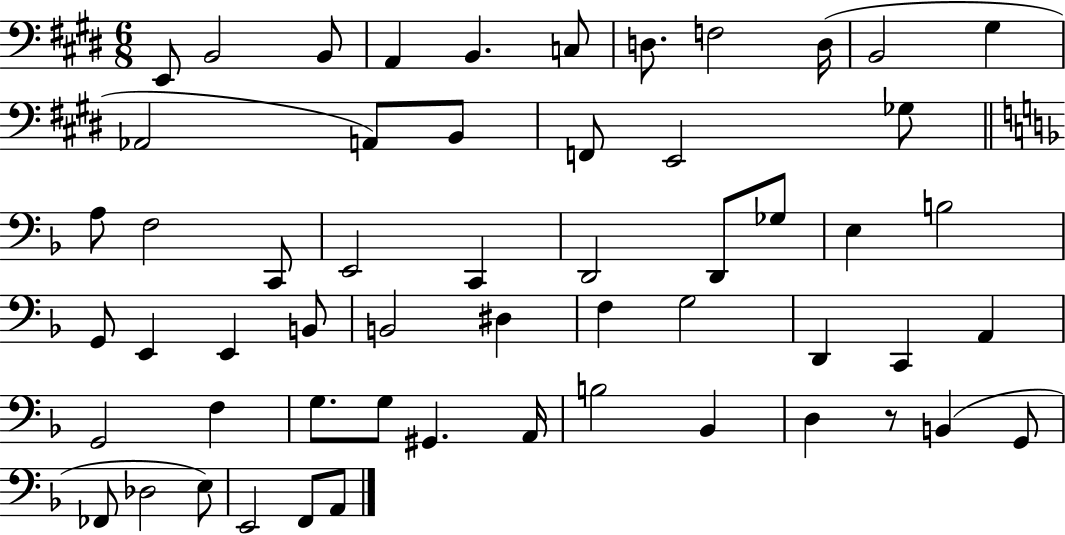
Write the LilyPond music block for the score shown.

{
  \clef bass
  \numericTimeSignature
  \time 6/8
  \key e \major
  e,8 b,2 b,8 | a,4 b,4. c8 | d8. f2 d16( | b,2 gis4 | \break aes,2 a,8) b,8 | f,8 e,2 ges8 | \bar "||" \break \key d \minor a8 f2 c,8 | e,2 c,4 | d,2 d,8 ges8 | e4 b2 | \break g,8 e,4 e,4 b,8 | b,2 dis4 | f4 g2 | d,4 c,4 a,4 | \break g,2 f4 | g8. g8 gis,4. a,16 | b2 bes,4 | d4 r8 b,4( g,8 | \break fes,8 des2 e8) | e,2 f,8 a,8 | \bar "|."
}